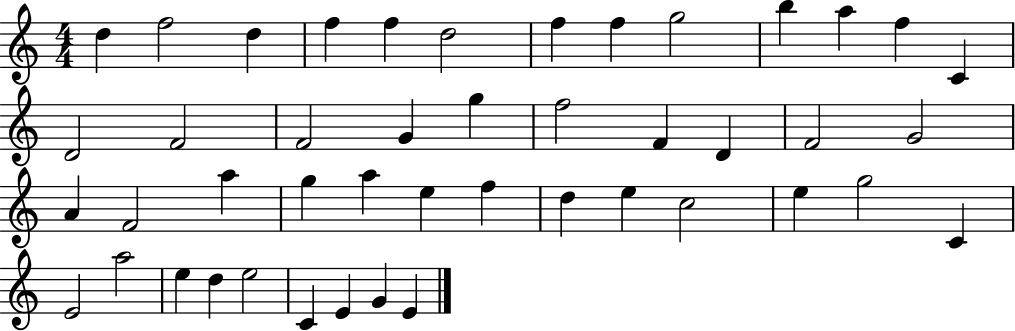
{
  \clef treble
  \numericTimeSignature
  \time 4/4
  \key c \major
  d''4 f''2 d''4 | f''4 f''4 d''2 | f''4 f''4 g''2 | b''4 a''4 f''4 c'4 | \break d'2 f'2 | f'2 g'4 g''4 | f''2 f'4 d'4 | f'2 g'2 | \break a'4 f'2 a''4 | g''4 a''4 e''4 f''4 | d''4 e''4 c''2 | e''4 g''2 c'4 | \break e'2 a''2 | e''4 d''4 e''2 | c'4 e'4 g'4 e'4 | \bar "|."
}